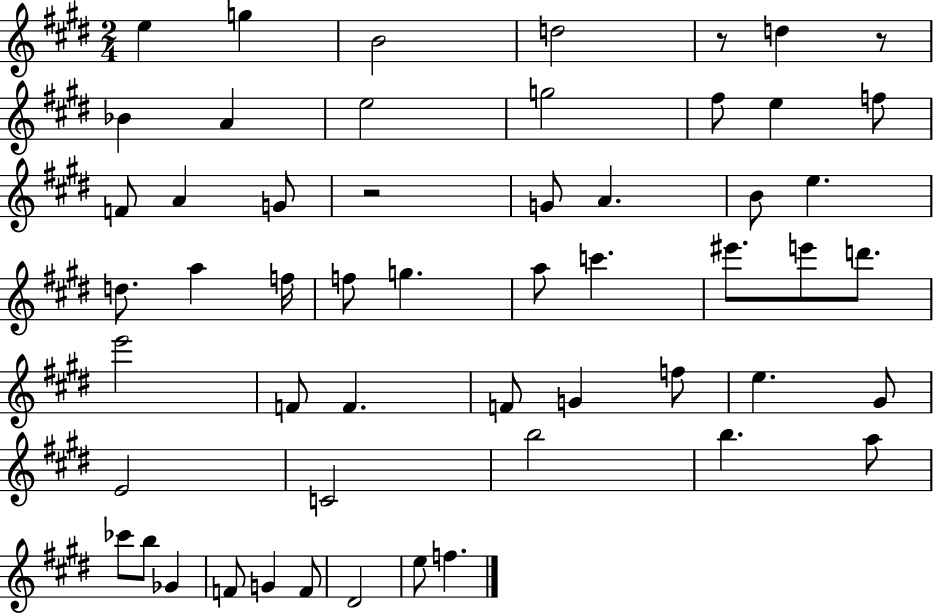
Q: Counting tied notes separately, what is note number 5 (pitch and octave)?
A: D5